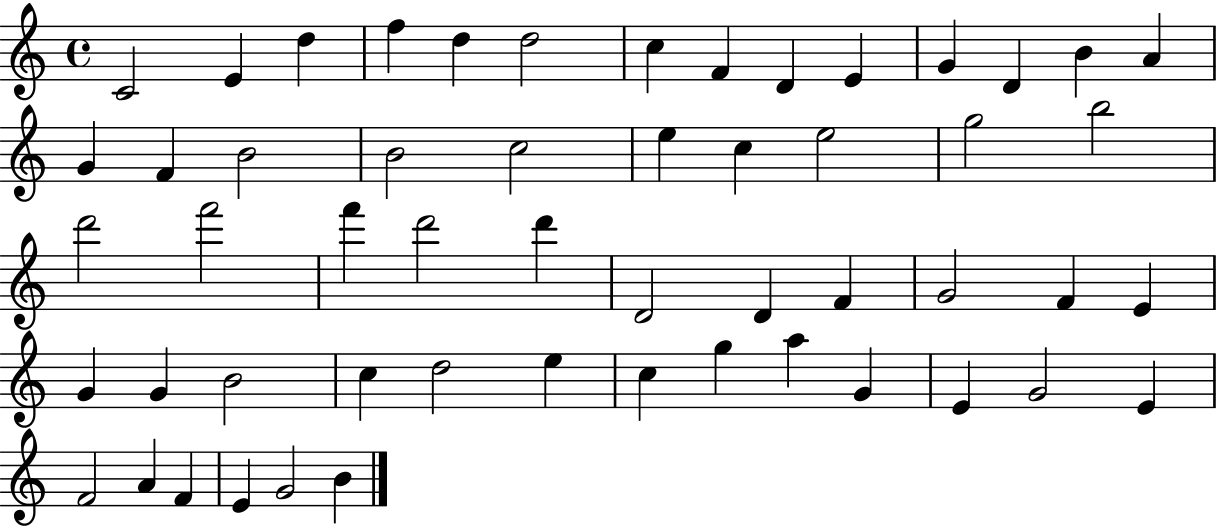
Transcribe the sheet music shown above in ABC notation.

X:1
T:
M:C
L:1/8
K:C
C4 E2 d2 | f2 d2 d4 | c2 F2 D2 E2 | G2 D2 B2 A2 |
G2 F2 B4 | B4 c4 | e2 c2 e4 | g4 b4 |
d'4 f'4 | f'2 d'4 d'2 | D4 D2 F2 | G4 F2 E2 |
G2 G2 B4 | c2 d4 e2 | c2 g2 a2 G2 | E2 G4 E2 |
F4 A2 F2 | E2 G4 B2 |]